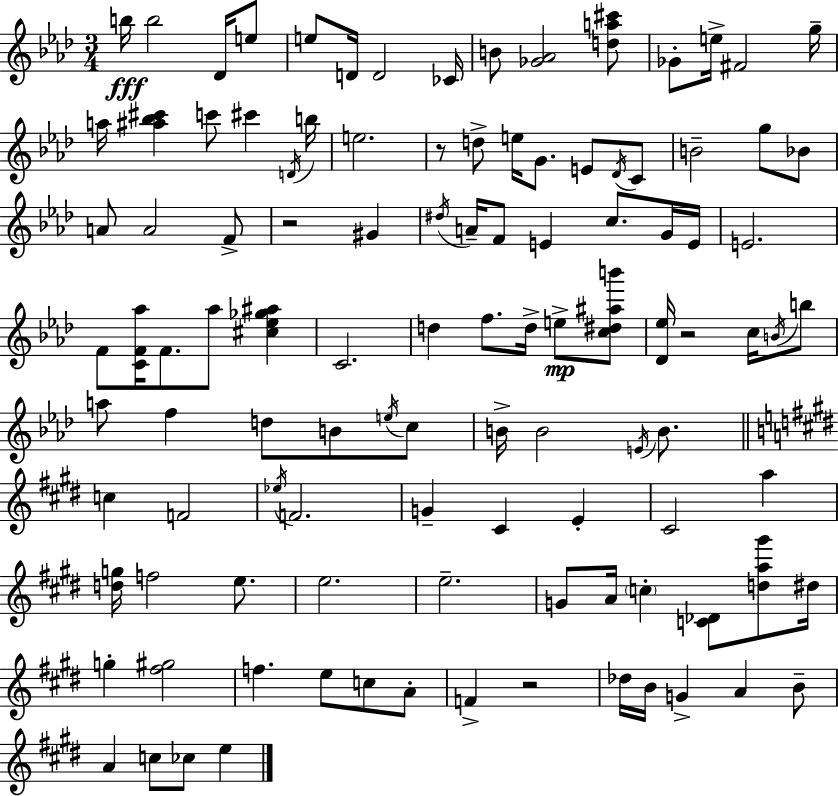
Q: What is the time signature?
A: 3/4